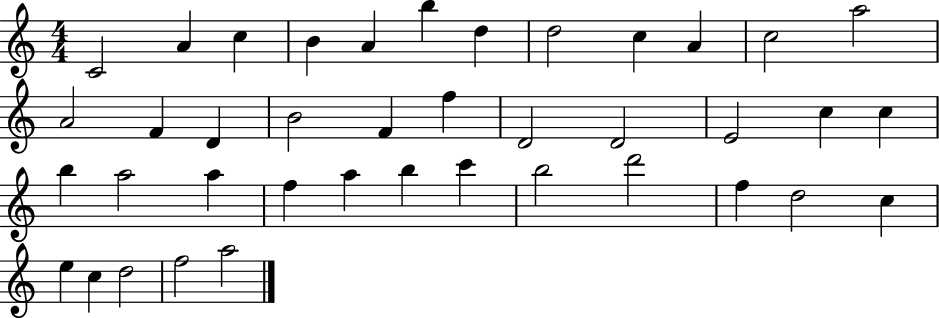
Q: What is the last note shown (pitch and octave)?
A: A5